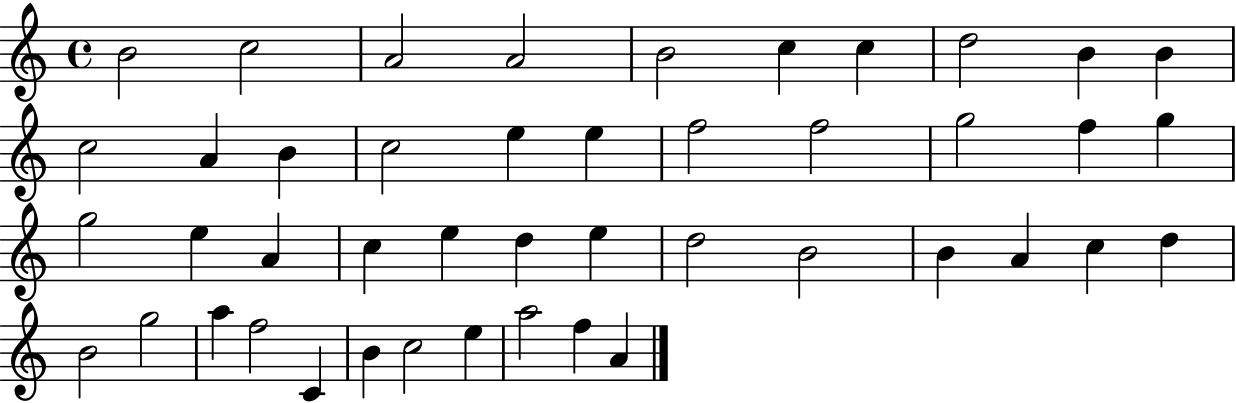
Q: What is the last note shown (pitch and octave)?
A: A4